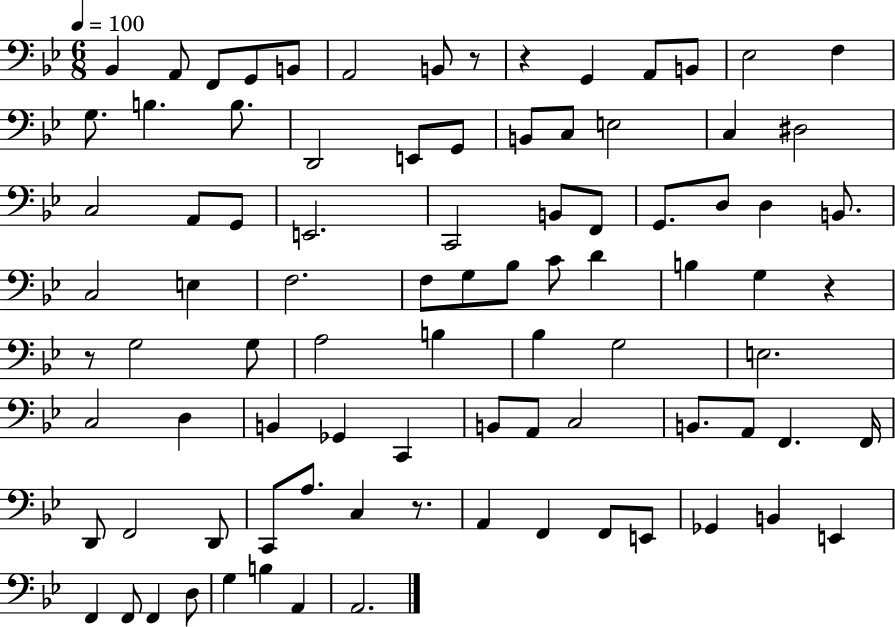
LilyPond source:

{
  \clef bass
  \numericTimeSignature
  \time 6/8
  \key bes \major
  \tempo 4 = 100
  bes,4 a,8 f,8 g,8 b,8 | a,2 b,8 r8 | r4 g,4 a,8 b,8 | ees2 f4 | \break g8. b4. b8. | d,2 e,8 g,8 | b,8 c8 e2 | c4 dis2 | \break c2 a,8 g,8 | e,2. | c,2 b,8 f,8 | g,8. d8 d4 b,8. | \break c2 e4 | f2. | f8 g8 bes8 c'8 d'4 | b4 g4 r4 | \break r8 g2 g8 | a2 b4 | bes4 g2 | e2. | \break c2 d4 | b,4 ges,4 c,4 | b,8 a,8 c2 | b,8. a,8 f,4. f,16 | \break d,8 f,2 d,8 | c,8 a8. c4 r8. | a,4 f,4 f,8 e,8 | ges,4 b,4 e,4 | \break f,4 f,8 f,4 d8 | g4 b4 a,4 | a,2. | \bar "|."
}